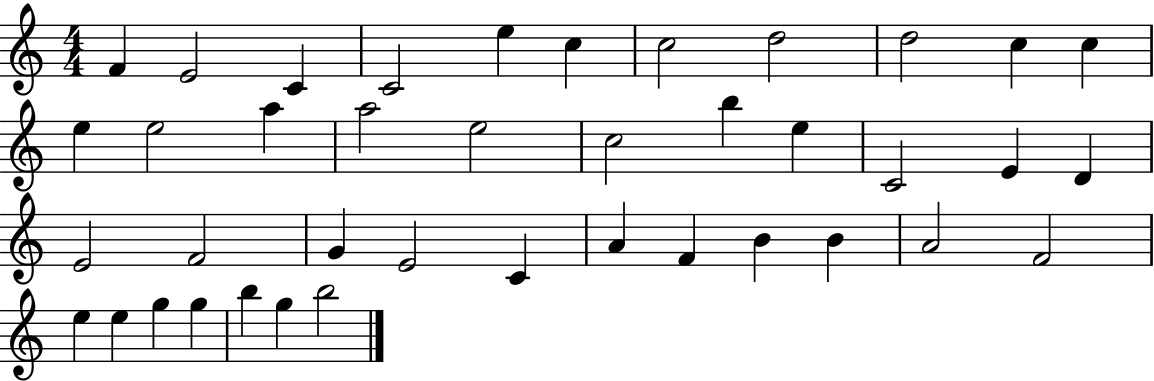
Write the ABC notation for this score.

X:1
T:
M:4/4
L:1/8
K:C
F2 E4 C2 | C4 e2 c2 | c4 d4 | d4 c2 c2 |
e2 e4 a2 | a4 e4 | c4 b2 e2 | C4 E2 D2 |
E4 F4 | G2 E4 C2 | A2 F2 B2 B2 | A4 F4 |
e2 e2 g2 g2 | b2 g2 b4 |]